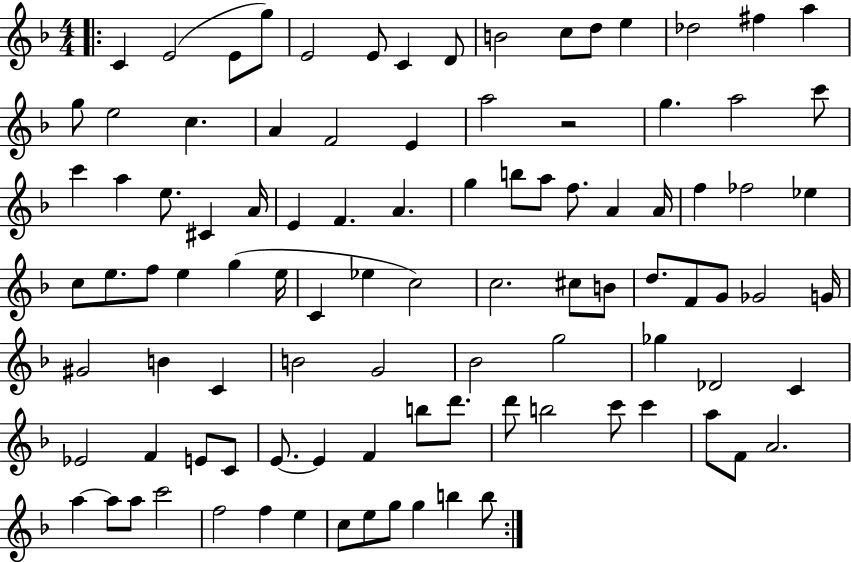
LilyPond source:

{
  \clef treble
  \numericTimeSignature
  \time 4/4
  \key f \major
  \repeat volta 2 { \bar ".|:" c'4 e'2( e'8 g''8) | e'2 e'8 c'4 d'8 | b'2 c''8 d''8 e''4 | des''2 fis''4 a''4 | \break g''8 e''2 c''4. | a'4 f'2 e'4 | a''2 r2 | g''4. a''2 c'''8 | \break c'''4 a''4 e''8. cis'4 a'16 | e'4 f'4. a'4. | g''4 b''8 a''8 f''8. a'4 a'16 | f''4 fes''2 ees''4 | \break c''8 e''8. f''8 e''4 g''4( e''16 | c'4 ees''4 c''2) | c''2. cis''8 b'8 | d''8. f'8 g'8 ges'2 g'16 | \break gis'2 b'4 c'4 | b'2 g'2 | bes'2 g''2 | ges''4 des'2 c'4 | \break ees'2 f'4 e'8 c'8 | e'8.~ e'4 f'4 b''8 d'''8. | d'''8 b''2 c'''8 c'''4 | a''8 f'8 a'2. | \break a''4~ a''8 a''8 c'''2 | f''2 f''4 e''4 | c''8 e''8 g''8 g''4 b''4 b''8 | }
}